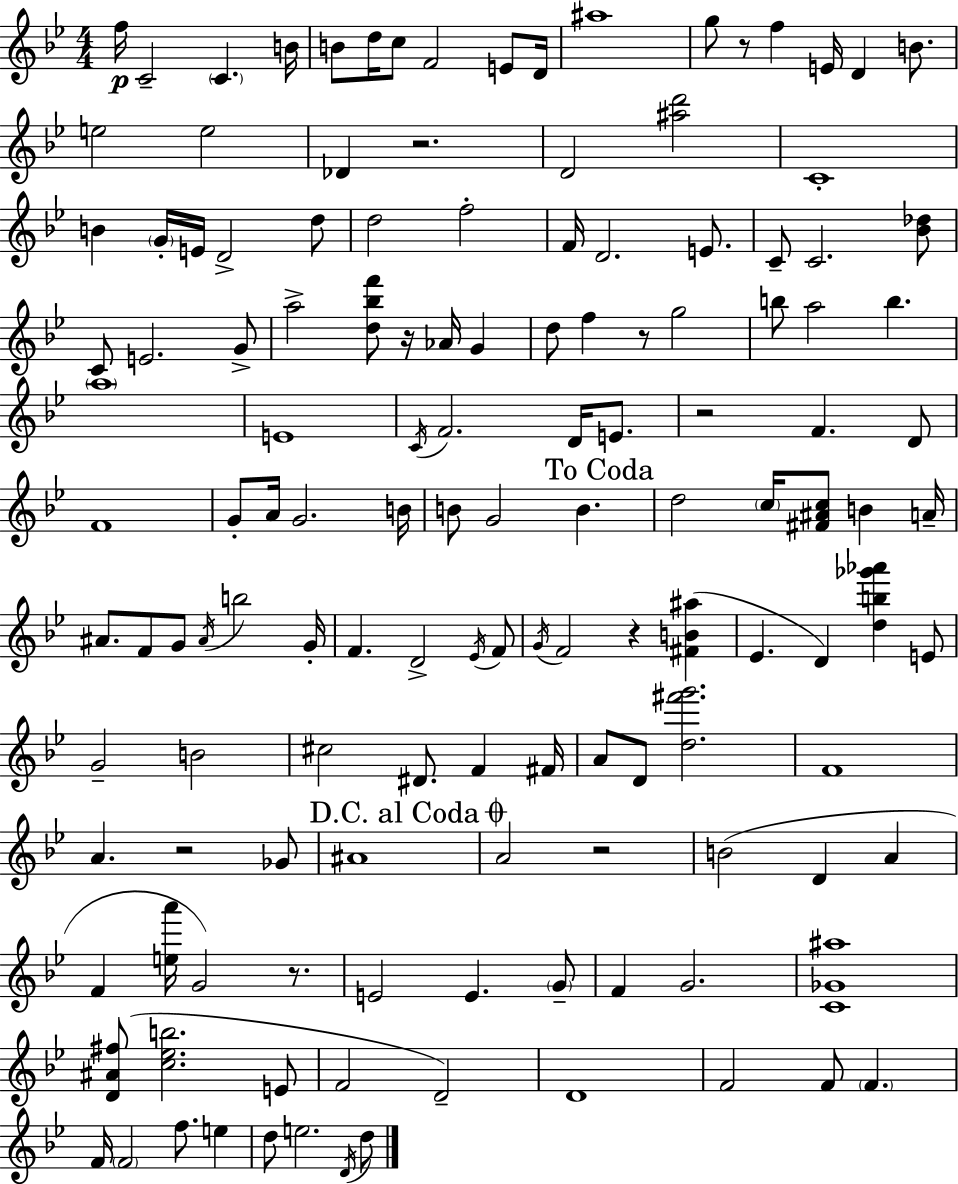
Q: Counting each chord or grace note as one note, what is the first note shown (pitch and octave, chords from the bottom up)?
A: F5